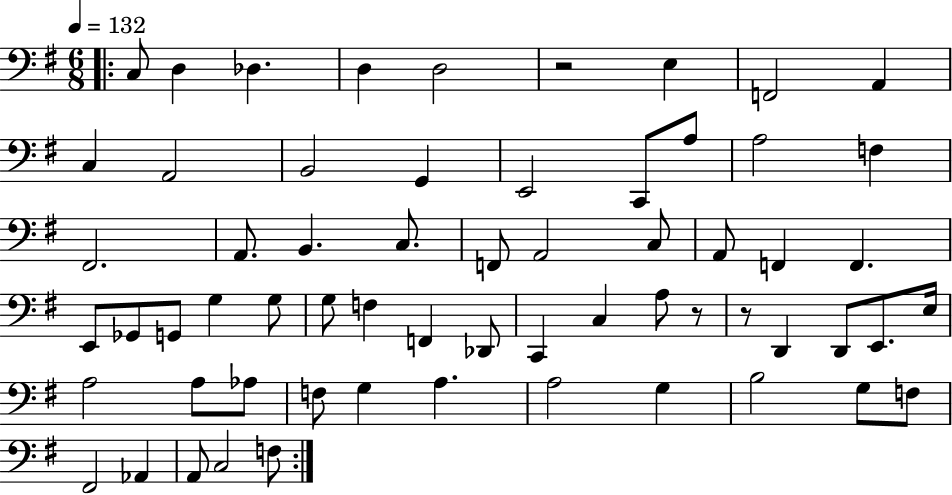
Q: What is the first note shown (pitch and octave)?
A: C3